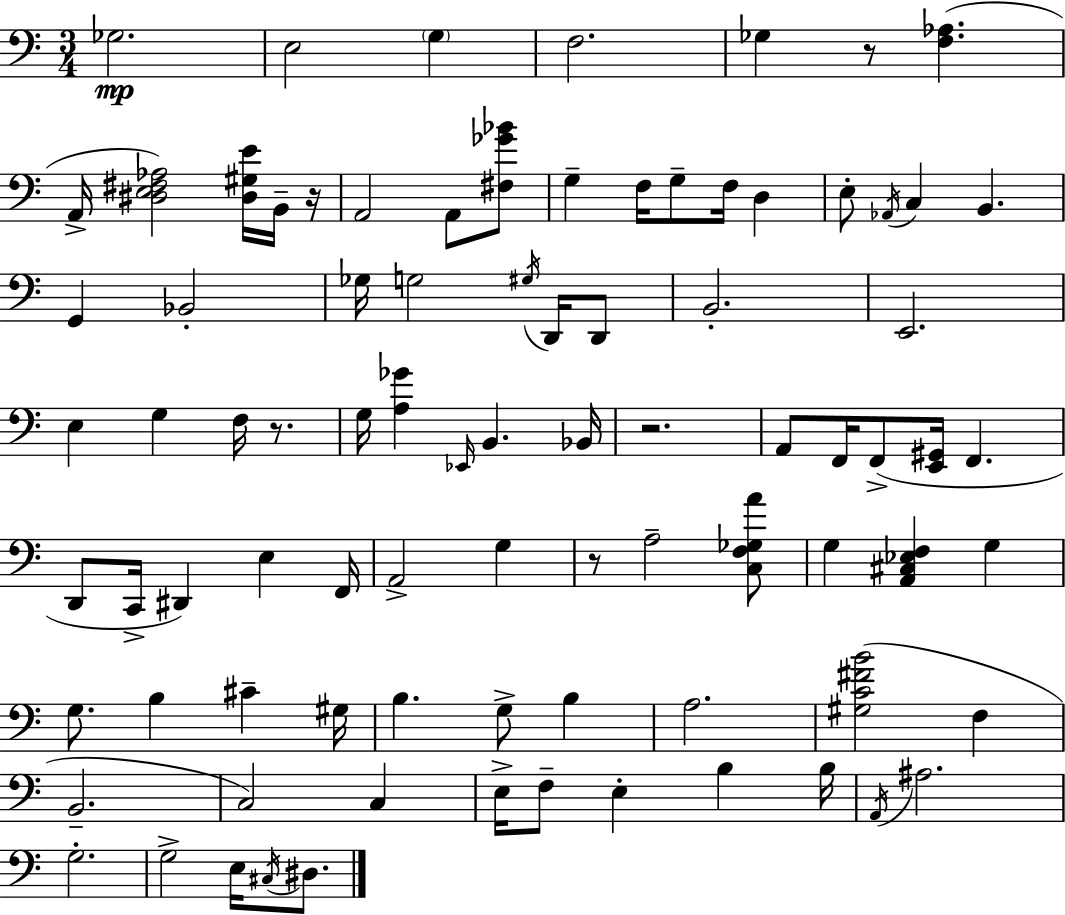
X:1
T:
M:3/4
L:1/8
K:C clef=bass
!mp!_G,6 | E,4 G,2 | F,6 | _G,2 z ([F,_A,]3 |
!accent!A,,/2 [^D,E,^F,_A,]4) [^D,^G,E]/2 !tenuto!B,,/2 z/2 | A,,4 A,, [^F,_G_B] | !tenuto!G,2 F,/2 !tenuto!G, F,/2 D,2 | .E, {/_A,,/2} C,2 B,,3 |
G,,2 ._B,,4 | _G,/2 =G,4 {/^G,/2} D,,/2 D,, | .B,,6 | E,,6 |
E,2 G,2 F,/2 z3/2 | G,/2 [A,_G]2 {_E,,/2} B,,3 _B,,/2 | z6 | A,, F,,/2 (!accent!F,, [E,,^G,,]/2 F,,3 |
D,, !accent!C,,/2 ^D,,2) E,2 F,,/2 | !accent!A,,4 G,2 | z !tenuto!A,4 [C,F,_G,A] | G,2 [A,,^C,_E,F,]2 G,2 |
G,3/2 B,2 !tenuto!^C2 ^G,/2 | B,3 !accent!G, B,2 | A,6 | ([^G,C^FB]4 =F,2 |
!tenuto!B,,6 | C,4) C,2 | !accent!E,/2 !tenuto!F, .E,2 B,2 B,/2 | {/A,,/2} ^A,6 |
.G,6 | !accent!G,4 E,/2 {/^C,/2} ^D,3/2 |]